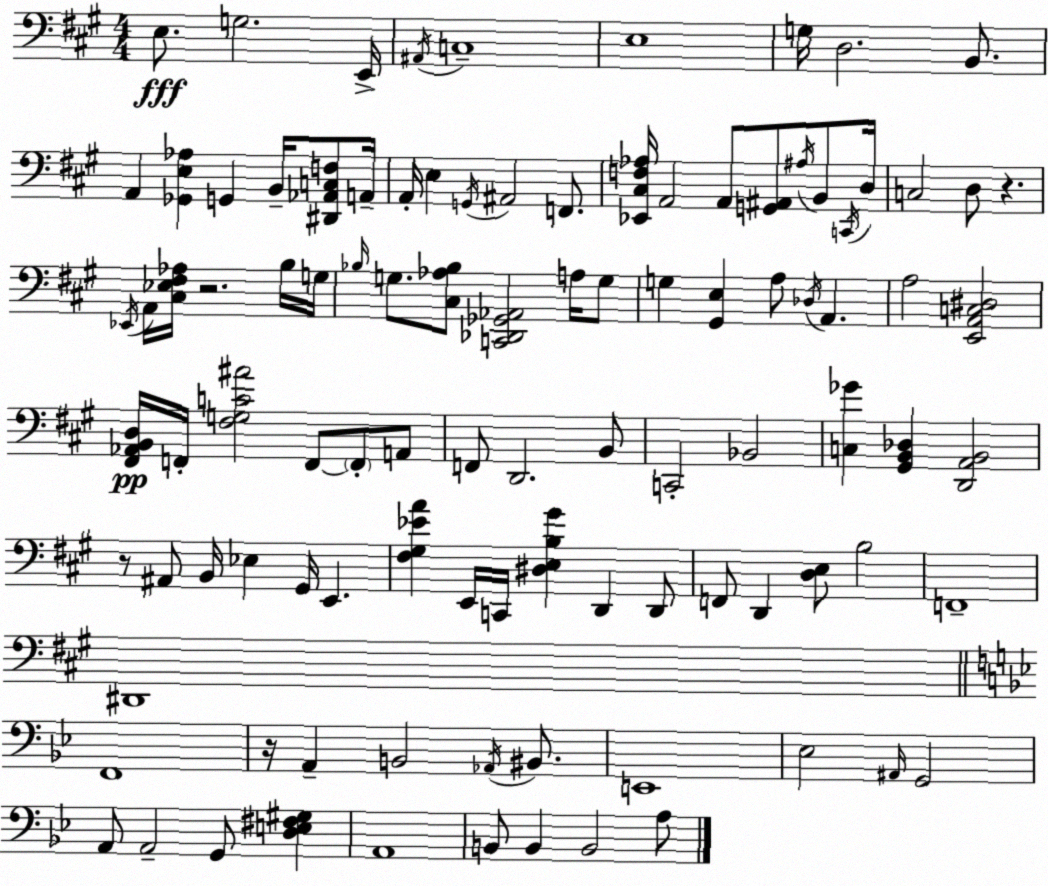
X:1
T:
M:4/4
L:1/8
K:A clef=bass
!fff!E,3/2 =G,6 !accent!E,,/2 | {/^A,,/2} !tenuto!=C,8 | E,8 | =G,/2 D,6 B,,3/2 |
A,,2 [_G,,E,_A,]2 =G,,2 !tenuto!B,,/2 [^D,,_A,,=C,=F,] !tenuto!=A,,/2 | .A,,/2 E,2 {/=G,,/2} ^A,,4 =F,,3/2 | [_E,,C,=F,_A,]/2 =A,,4 =A,, [=G,,^A,,] {/^A,/2} B,, {/=C,,/2} D,/2 | =C,4 D, z3 |
{/_E,,/2} A,,/2 [C,_E,F,_A,]/2 z6 B,/2 =G,/2 | {_B,/2} =G,3/2 [C,_A,_B,] [=C,,_D,,_G,,_A,,]4 =A,/2 =G, | =G,2 [^G,,E,]2 A, {/_D,/2} A,,3 | A,4 [E,,A,,=C,^D,]4 |
!pp![F,,_A,,B,,D,]/2 .=F,,/2 [^F,=G,=C^A]4 =F,,- .=F,, =A,, | =F,, D,,6 B,, | .=C,,4 _B,,4 | [=C,_G]2 [^G,,B,,_D,]2 [=D,,A,,B,,]4 |
z ^A,, B,,/2 _E,2 G,,/2 =E,,3 | [F,G,_EA]2 =E,,/2 =C,,/2 [^D,=E,B,G]2 =D,,2 =D,, | =F,, D,,2 [D,E,] B,4 | !tenuto!=F,,8 |
^D,,8 ||
K:Bb clef=bass
F,,8 | z/2 !tenuto!A,,2 =B,,4 {/_A,,/2} ^B,,3/2 | =E,,8 | E,4 {^A,,/2} G,,4 |
A,, !tenuto!A,,4 G,, [D,=E,^F,^G,]2 | A,,8 | =B,, =B,,2 =B,,4 A, |]